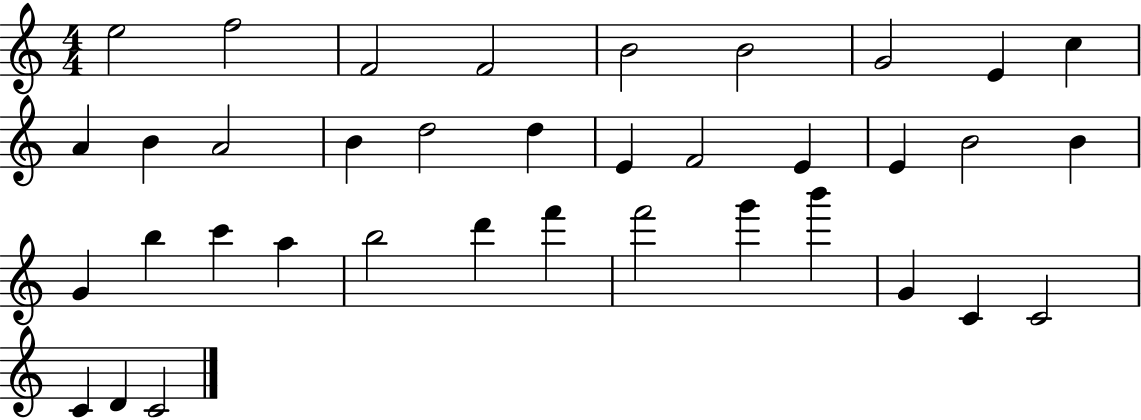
X:1
T:
M:4/4
L:1/8
K:C
e4 f4 | F4 F4 | B4 B4 | G4 E2 c2 |
A2 B2 A4 | B2 d4 d2 | E2 F4 E2 | E2 B4 B2 |
G2 b2 c'2 a2 | b4 d'2 f'2 | f'4 g'2 b'2 | G2 C2 C4 |
C2 D2 C4 |]